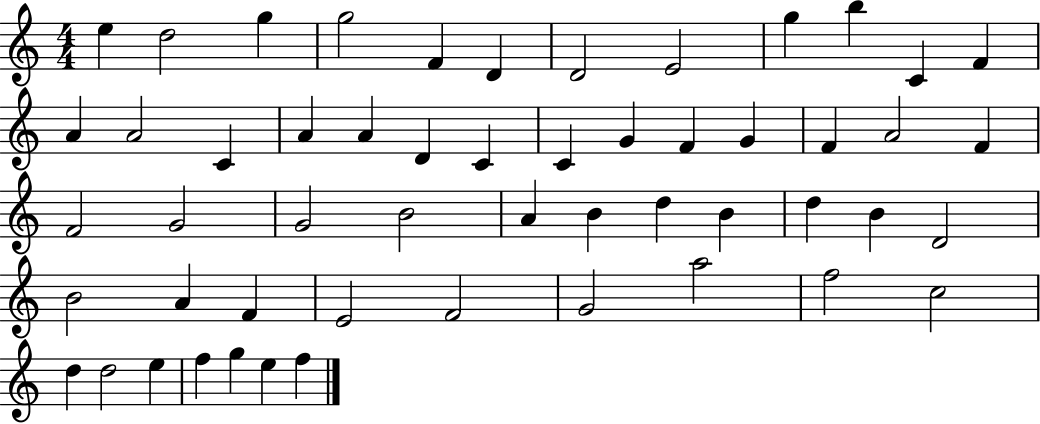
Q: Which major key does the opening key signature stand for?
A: C major